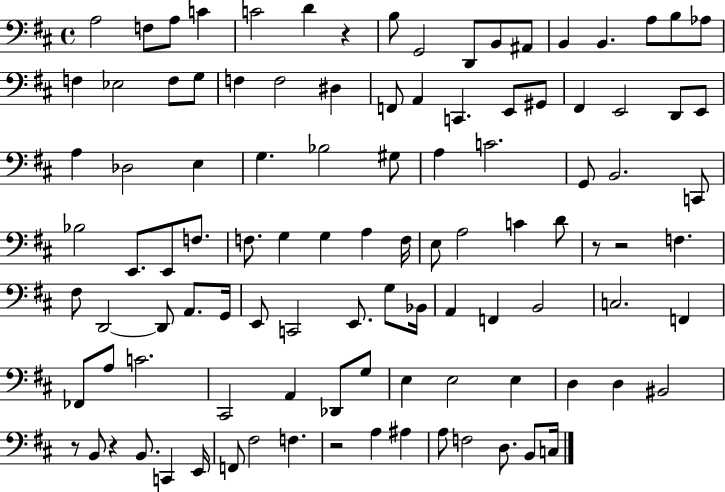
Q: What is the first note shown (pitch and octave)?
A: A3